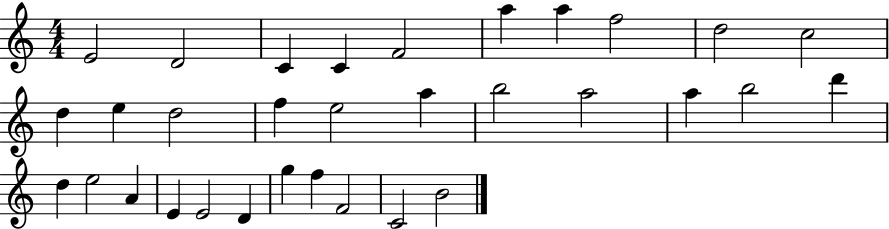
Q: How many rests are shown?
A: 0